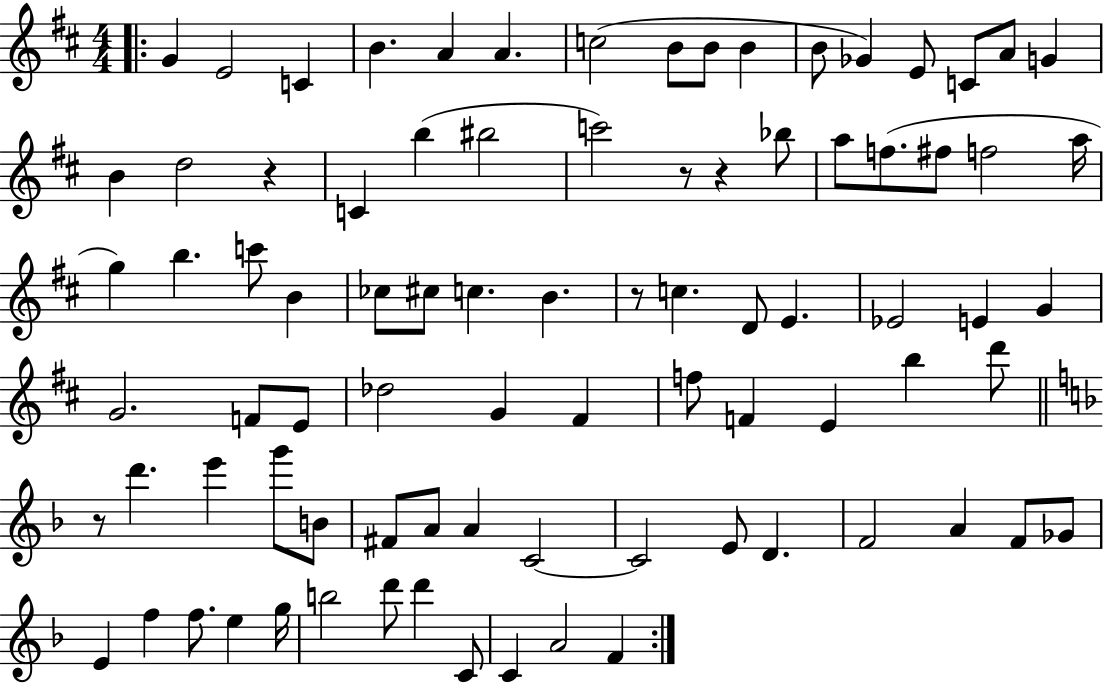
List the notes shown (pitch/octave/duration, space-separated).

G4/q E4/h C4/q B4/q. A4/q A4/q. C5/h B4/e B4/e B4/q B4/e Gb4/q E4/e C4/e A4/e G4/q B4/q D5/h R/q C4/q B5/q B#5/h C6/h R/e R/q Bb5/e A5/e F5/e. F#5/e F5/h A5/s G5/q B5/q. C6/e B4/q Cb5/e C#5/e C5/q. B4/q. R/e C5/q. D4/e E4/q. Eb4/h E4/q G4/q G4/h. F4/e E4/e Db5/h G4/q F#4/q F5/e F4/q E4/q B5/q D6/e R/e D6/q. E6/q G6/e B4/e F#4/e A4/e A4/q C4/h C4/h E4/e D4/q. F4/h A4/q F4/e Gb4/e E4/q F5/q F5/e. E5/q G5/s B5/h D6/e D6/q C4/e C4/q A4/h F4/q